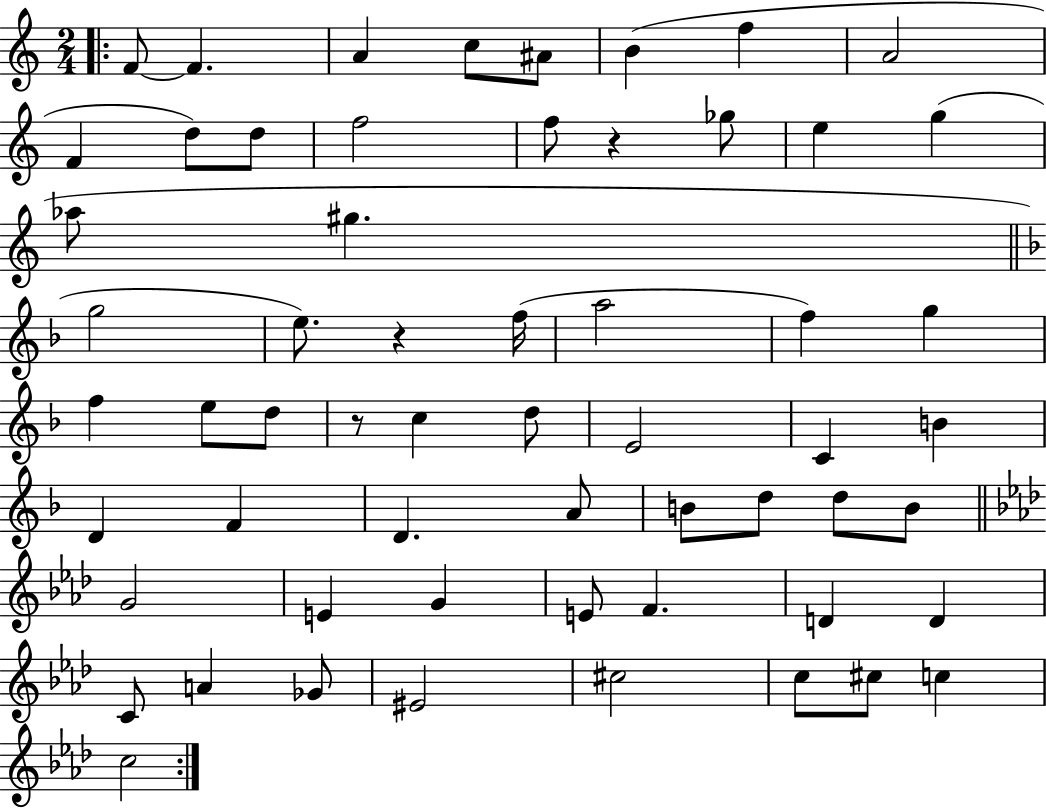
F4/e F4/q. A4/q C5/e A#4/e B4/q F5/q A4/h F4/q D5/e D5/e F5/h F5/e R/q Gb5/e E5/q G5/q Ab5/e G#5/q. G5/h E5/e. R/q F5/s A5/h F5/q G5/q F5/q E5/e D5/e R/e C5/q D5/e E4/h C4/q B4/q D4/q F4/q D4/q. A4/e B4/e D5/e D5/e B4/e G4/h E4/q G4/q E4/e F4/q. D4/q D4/q C4/e A4/q Gb4/e E#4/h C#5/h C5/e C#5/e C5/q C5/h